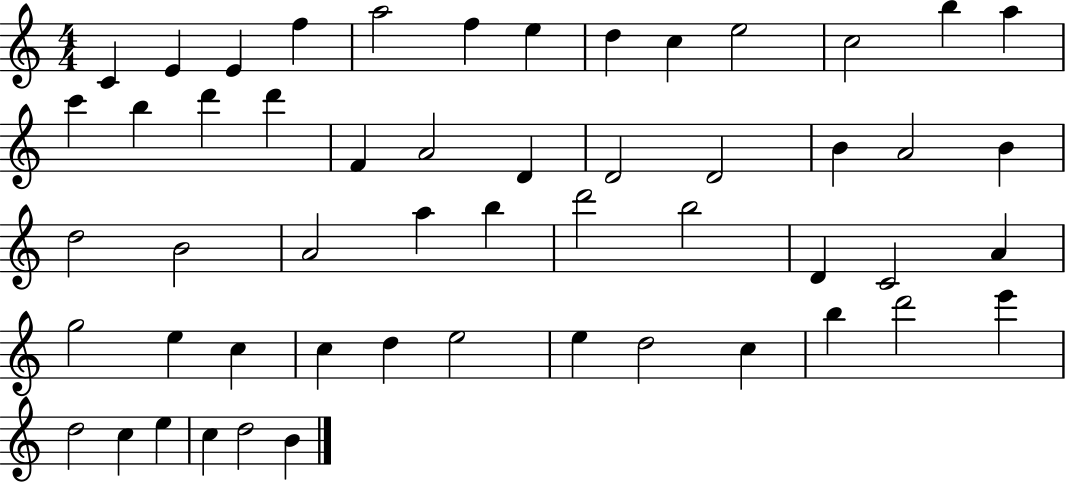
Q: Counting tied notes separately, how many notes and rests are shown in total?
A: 53